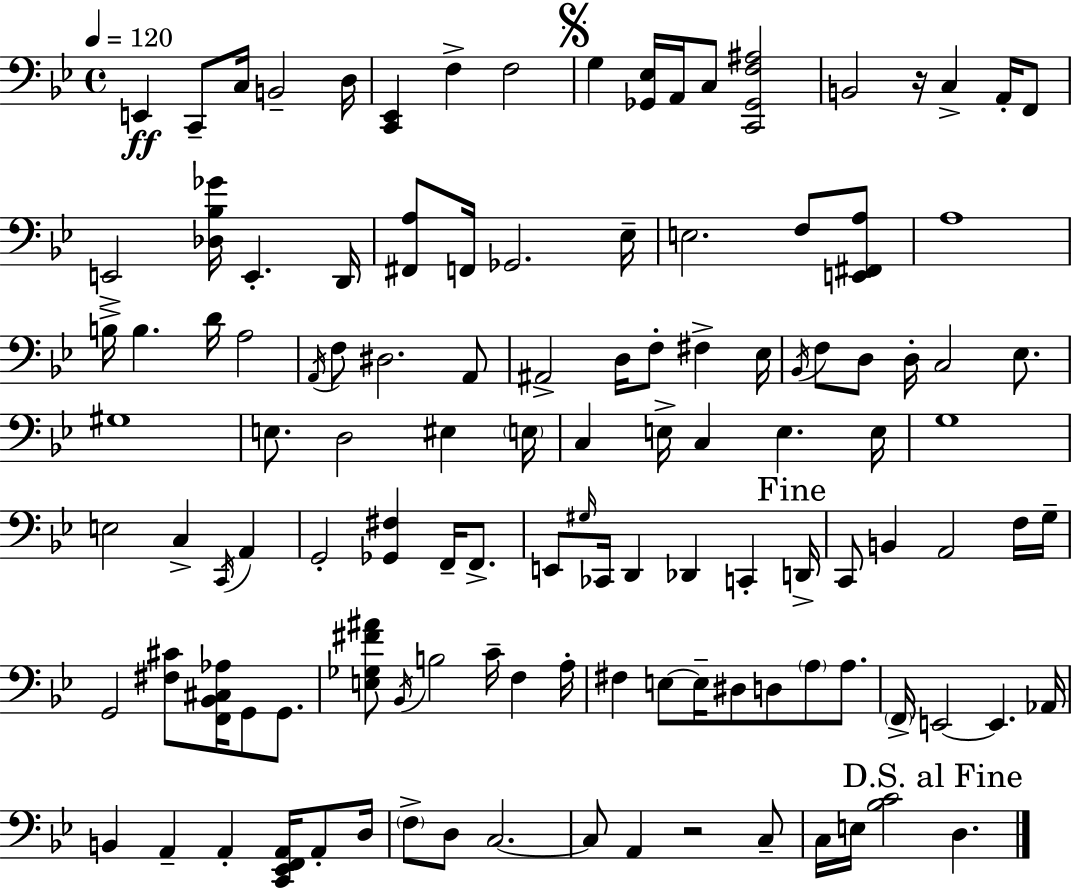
X:1
T:
M:C
L:1/8
Q:1/4=120
K:Bb clef=bass
!ff!=E,,2 !tenuto!C,, C,/2 !tenuto!=B,,4 D,/2 | [C,,E,,]2 !accent!F,2 F,4 !segno!| G,2 [_G,,E,]/2 A,,/2 C, [C,,_G,,F,^A,]4 | =B,,4 z/2 !accent!C,2 .A,,/2 F,, |
!accent!=E,,4 [_D,B,_G]/2 .=E,,3 =D,,/2 | [^F,,A,] =F,,/2 _G,,6 !tenuto!E,/2 | =E,6 F, [=E,,^F,,A,] | A,8 |
!accent!=B,/2 =B,3 D/2 A,4 | {/A,,/2} F, ^D,6 A,, | !accent!^A,,4 D,/2 .F, !accent!^F,2 E,/2 | {/B,,/2} F, D, .D,/2 C,4 E,3/2 |
^G,8 | =E,3/2 D,4 ^E,2 =E,/2 | C,2 !accent!=E,/2 C,2 =E,3 =E,/2 | G,8 |
=E,4 !accent!C,2 {/C,,/2} A,,2 | .G,,4 [_G,,^F,]2 !tenuto!=F,,/2 !accent!=F,,3/2 | =E,, {^G,/2} _C,,/2 D,,2 _D,,2 .=C,,2 !accent!=D,,/2 "^Fine"| C,, =B,,2 A,,4 F,/2 !tenuto!G,/2 |
G,,4 [^F,^C] [=F,,B,,^C,_A,]/2 G,, G,,3/2 | [=E,_G,^F^A] {/B,,/2} =B,4 !tenuto!C/2 =F,2 .=A,/2 | ^F,2 =E,- !tenuto!=E,/2 ^D, =D, A, A,3/2 | !accent!F,,/2 =E,,4- =E,,3 _A,,/2 |
=B,,2 !tenuto!A,,2 .A,,2 [C,,E,,F,,A,,]/2 .A,, D,/2 | !accent!F, D, C,6- | C, A,,2 z4 !tenuto!C, | C,/2 =E,/2 [B,C]4 D,3 "^D.S. al Fine"|]